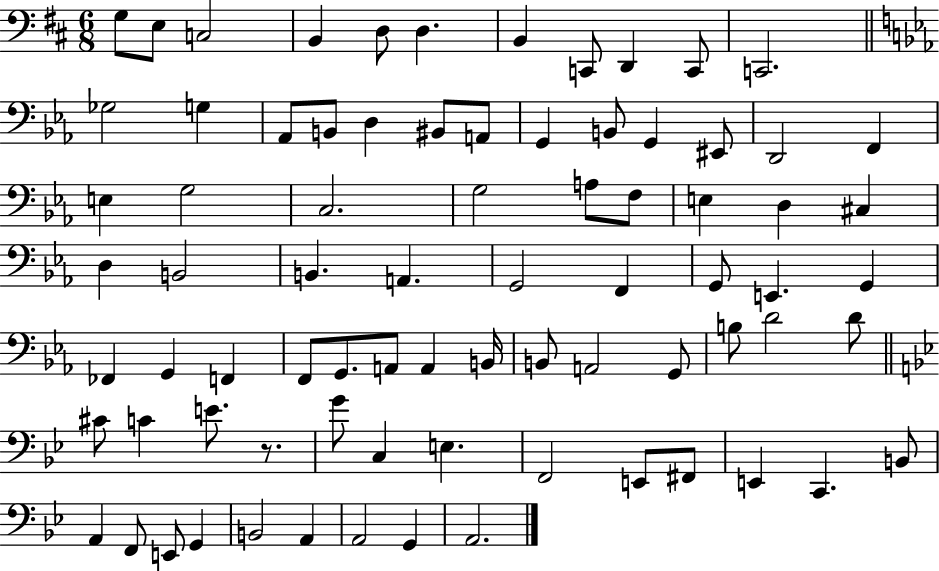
G3/e E3/e C3/h B2/q D3/e D3/q. B2/q C2/e D2/q C2/e C2/h. Gb3/h G3/q Ab2/e B2/e D3/q B#2/e A2/e G2/q B2/e G2/q E#2/e D2/h F2/q E3/q G3/h C3/h. G3/h A3/e F3/e E3/q D3/q C#3/q D3/q B2/h B2/q. A2/q. G2/h F2/q G2/e E2/q. G2/q Fb2/q G2/q F2/q F2/e G2/e. A2/e A2/q B2/s B2/e A2/h G2/e B3/e D4/h D4/e C#4/e C4/q E4/e. R/e. G4/e C3/q E3/q. F2/h E2/e F#2/e E2/q C2/q. B2/e A2/q F2/e E2/e G2/q B2/h A2/q A2/h G2/q A2/h.